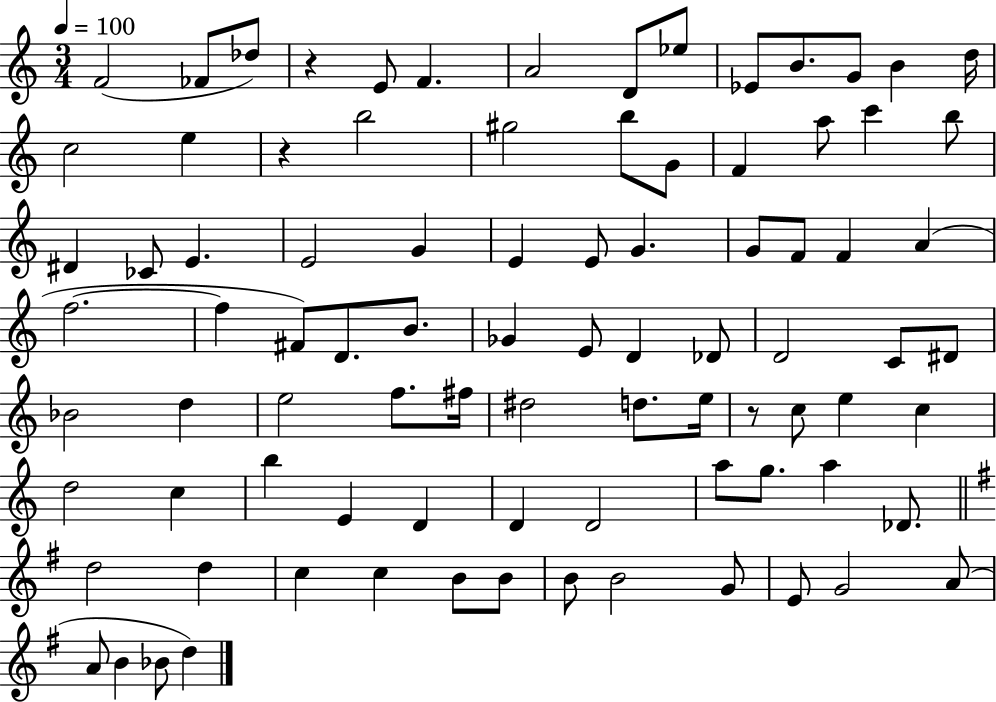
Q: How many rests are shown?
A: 3